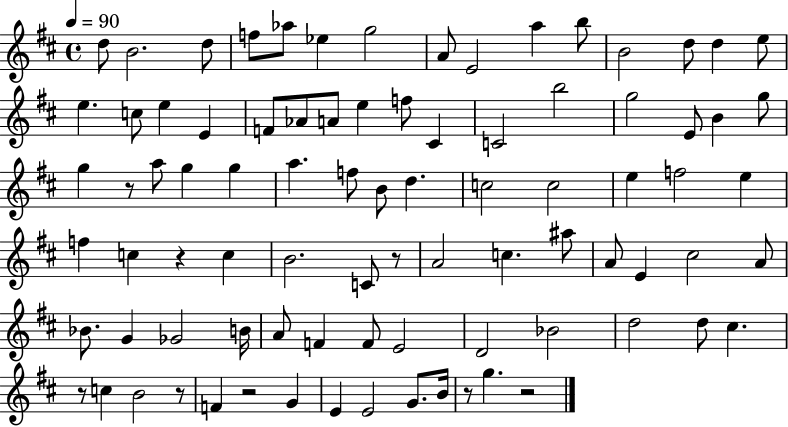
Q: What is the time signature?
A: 4/4